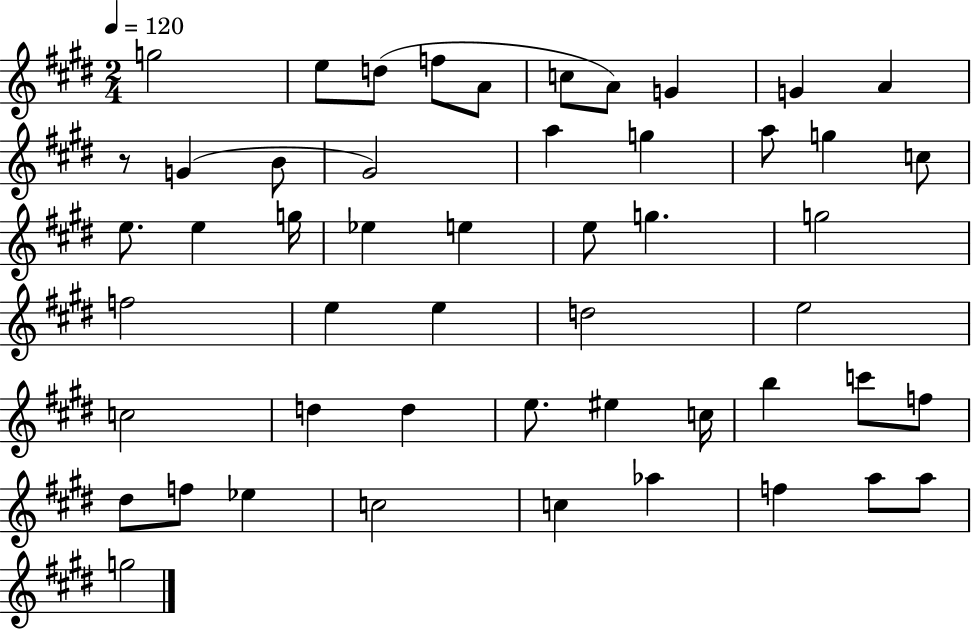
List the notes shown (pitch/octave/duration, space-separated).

G5/h E5/e D5/e F5/e A4/e C5/e A4/e G4/q G4/q A4/q R/e G4/q B4/e G#4/h A5/q G5/q A5/e G5/q C5/e E5/e. E5/q G5/s Eb5/q E5/q E5/e G5/q. G5/h F5/h E5/q E5/q D5/h E5/h C5/h D5/q D5/q E5/e. E#5/q C5/s B5/q C6/e F5/e D#5/e F5/e Eb5/q C5/h C5/q Ab5/q F5/q A5/e A5/e G5/h